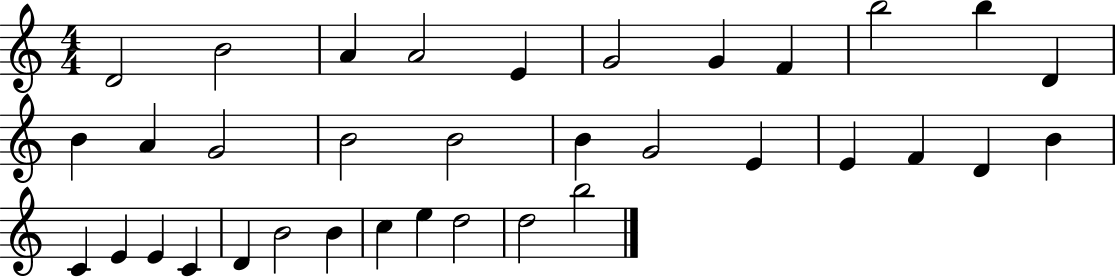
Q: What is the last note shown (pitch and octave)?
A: B5